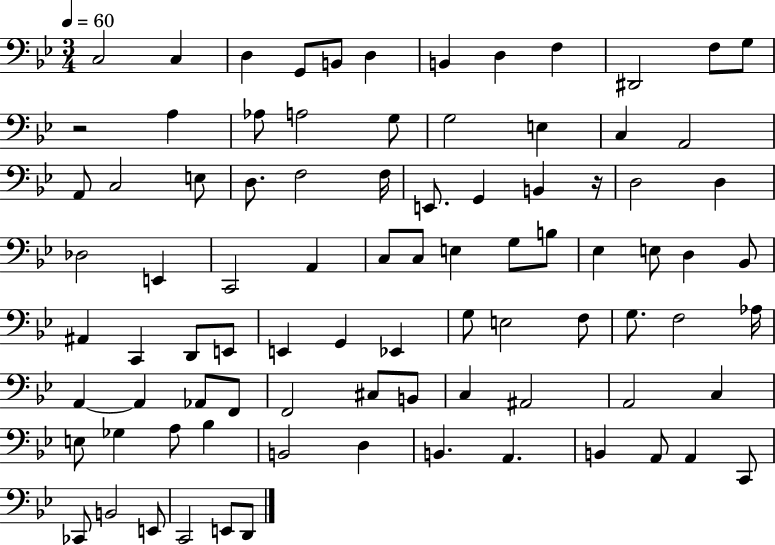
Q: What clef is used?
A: bass